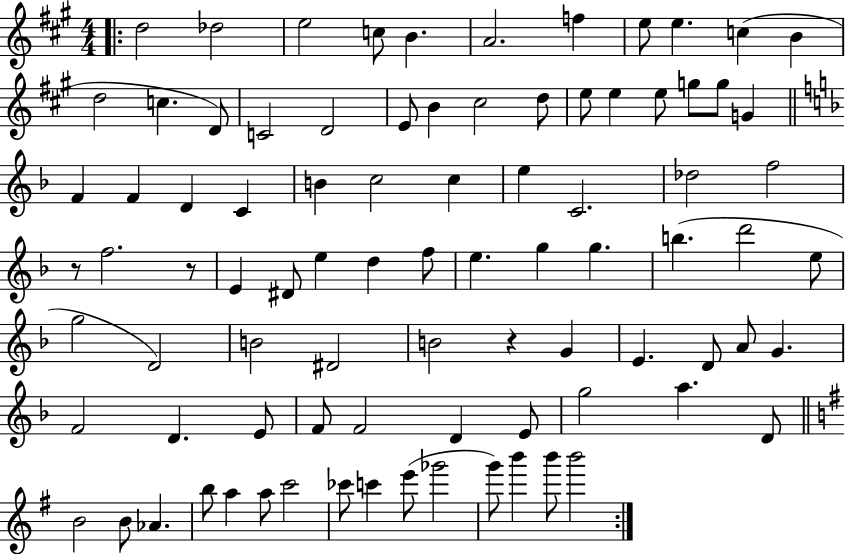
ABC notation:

X:1
T:
M:4/4
L:1/8
K:A
|: d4 _d4 | e4 =c B3 | A6 =f2 | e e3 (=c2 B2 |
d4 =c3 D) | =C4 D4 | E B2 c4 d | e e2 e =g =g =G2 ||
K:F
F2 F2 D2 C2 | =B2 c4 c2 | e2 C6 | _d4 f4 |
z f6 z | E2 ^D e2 =d2 f | e3 g2 g3 | (=b3 d'4 e |
g4 D4) | =B4 ^D4 | =B4 z2 G2 | E3 D A G3 |
F4 D3 E | F F4 D2 E | g4 a3 D ||
K:G
B4 B _A3 | b a2 a c'4 | _c' =c'2 (e' _g'4 | g') b'2 b' b'4 :|